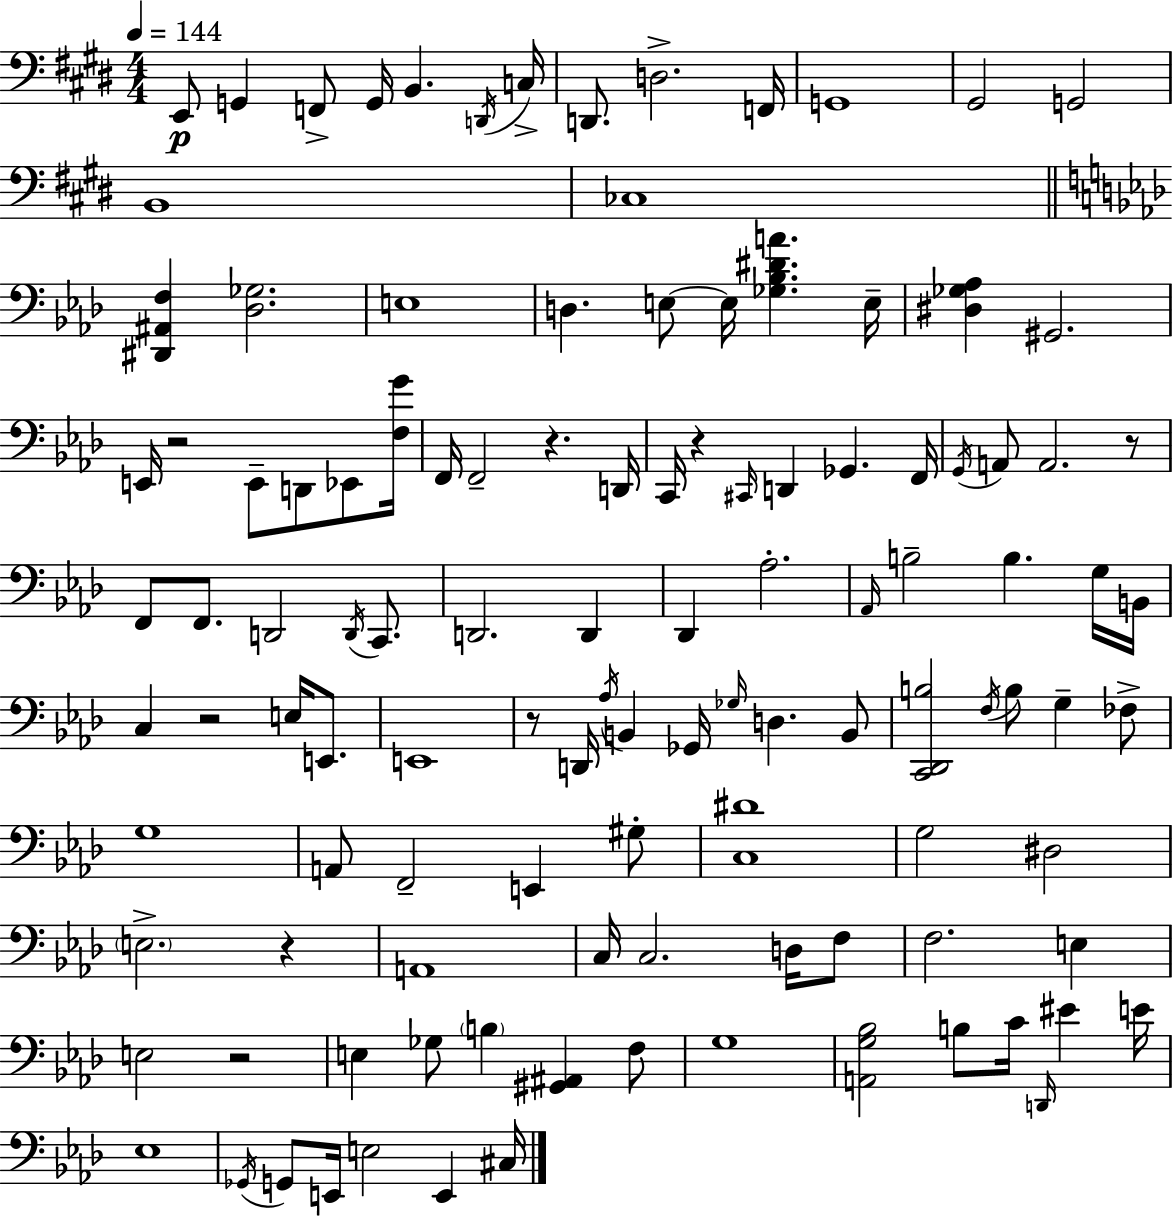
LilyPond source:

{
  \clef bass
  \numericTimeSignature
  \time 4/4
  \key e \major
  \tempo 4 = 144
  e,8\p g,4 f,8-> g,16 b,4. \acciaccatura { d,16 } c16-> | d,8. d2.-> f,16 | g,1 | gis,2 g,2 | \break b,1 | ces1 | \bar "||" \break \key f \minor <dis, ais, f>4 <des ges>2. | e1 | d4. e8~ e16 <ges bes dis' a'>4. e16-- | <dis ges aes>4 gis,2. | \break e,16 r2 e,8-- d,8 ees,8 <f g'>16 | f,16 f,2-- r4. d,16 | c,16 r4 \grace { cis,16 } d,4 ges,4. f,16 | \acciaccatura { g,16 } a,8 a,2. r8 | \break f,8 f,8. d,2 \acciaccatura { d,16 } c,8. | d,2. d,4 | des,4 aes2.-. | \grace { aes,16 } b2-- b4. g16 b,16 | \break c4 r2 e16 e,8. | e,1 | r8 d,16 \acciaccatura { aes16 } b,4 ges,16 \grace { ges16 } d4. b,8 | <c, des, b>2 \acciaccatura { f16 } b8 g4-- fes8-> | \break g1 | a,8 f,2-- e,4 gis8-. | <c dis'>1 | g2 dis2 | \break \parenthesize e2.-> r4 | a,1 | c16 c2. d16 f8 | f2. e4 | \break e2 r2 | e4 ges8 \parenthesize b4 <gis, ais,>4 f8 | g1 | <a, g bes>2 b8 c'16 \grace { d,16 } eis'4 e'16 | \break ees1 | \acciaccatura { ges,16 } g,8 e,16 e2 e,4 cis16 | \bar "|."
}